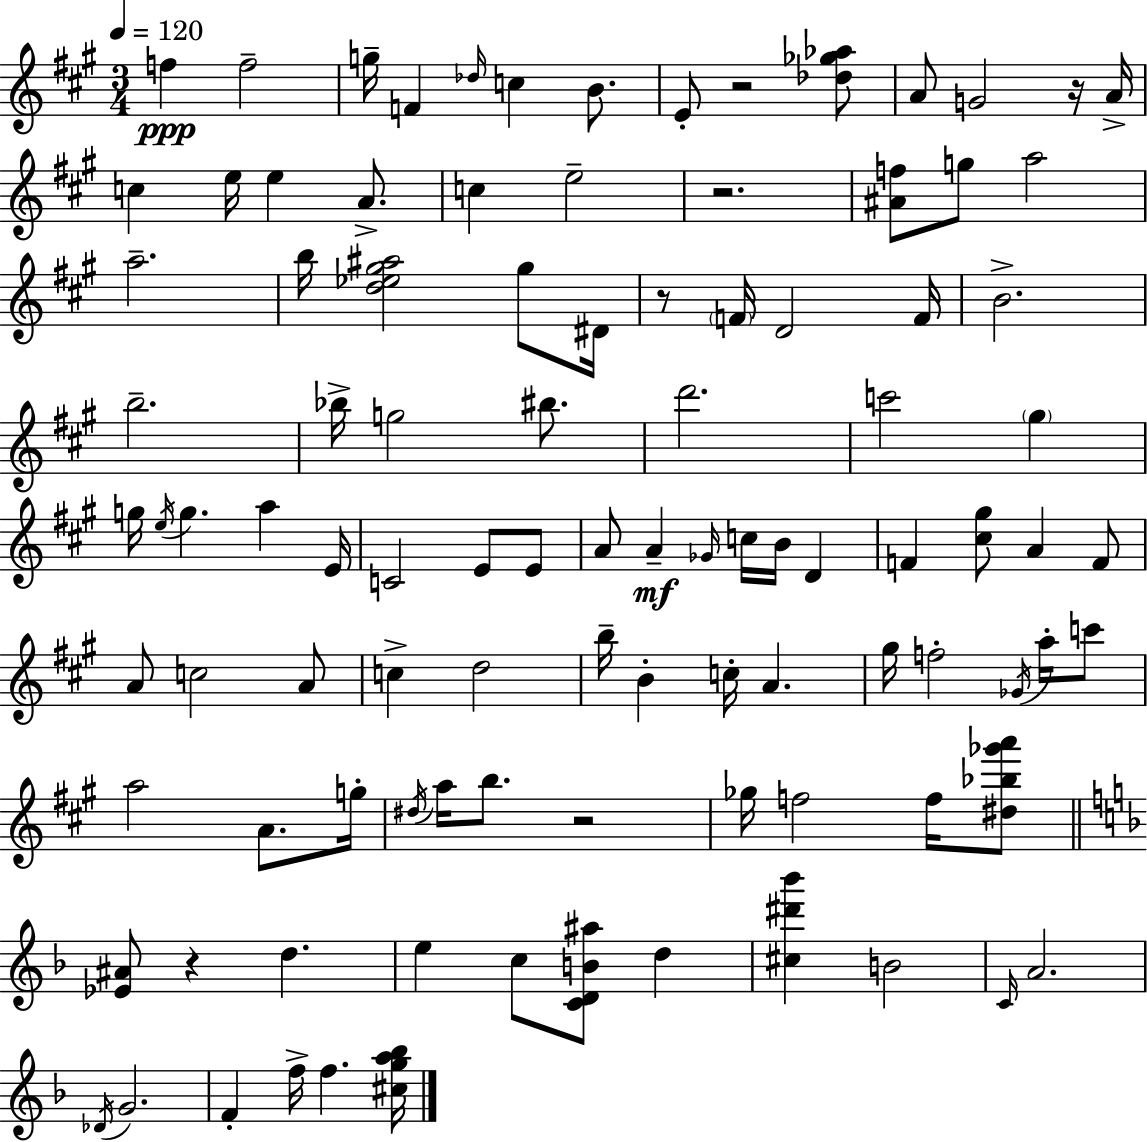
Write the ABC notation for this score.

X:1
T:
M:3/4
L:1/8
Q:1/4=120
K:A
!ppp!=f2 !tenuto!=f4 | !tenuto!=g/2 =F2 {_d/2} =c2 B3/2 | .E z4 [_d_g_a] | A =G4 z/2 !accent!A/2 |
=c2 e/2 e2 !accent!A3/2 | =c2 !tenuto!e4 | z6 | [^A=f] =g =a4 |
!tenuto!a6 | b/2 [d_eg^a]4 g ^D/2 | z =F/2 D4 =F/2 | !accent!B6 |
!tenuto!b6 | !accent!_b/2 =g4 ^b3/2 | d'6 | =c'4 g2 |
=g/2 {/e/2} =g3 a2 E/2 | =C4 E E | A !mf!!tenuto!A2 {_G/2} =c/2 B/2 D2 | =F2 [cg] A2 =F |
A =c4 A | !accent!=c2 d4 | !tenuto!b/2 .B2 .=c/2 A3 | g/2 .=f4 {/_G/2} .a/2 =c' |
a4 A3/2 .=g/2 | {/^d/2} a/2 b3/2 z4 | _g/2 =f4 =f/2 [^d_b_g'a'] ||
K:F
[_E^A] z2 d3 | e2 c [CD=B^a] d2 | [^c^d'b']2 =B4 | {C/2} A6 |
{/_D/2} G6 | .F2 !accent!f/2 f3 [^cgab]/2 |]